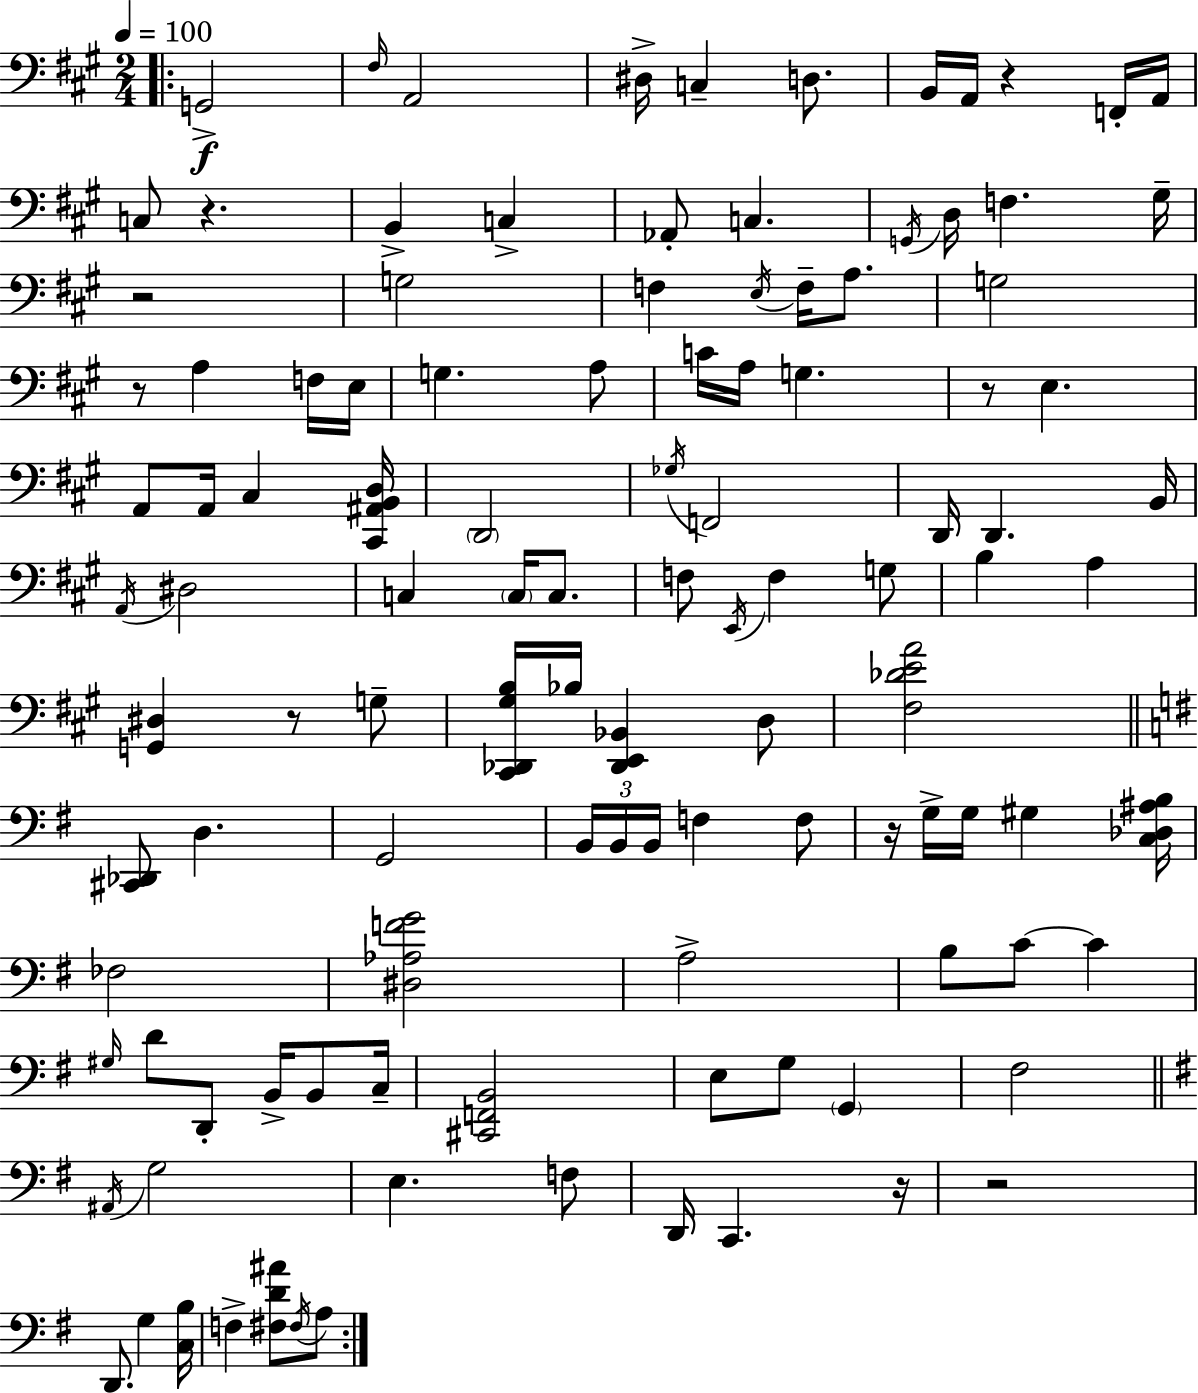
{
  \clef bass
  \numericTimeSignature
  \time 2/4
  \key a \major
  \tempo 4 = 100
  \repeat volta 2 { \bar ".|:" g,2->\f | \grace { fis16 } a,2 | dis16-> c4-- d8. | b,16 a,16 r4 f,16-. a,16 | \break c8 r4. | b,4-> c4-> | aes,8-. c4. | \acciaccatura { g,16 } d16 f4. gis16-- | \break r2 | g2 | f4 \acciaccatura { e16 } f16-- a8. | g2 | \break r8 a4 f16 e16 | g4. a8 | c'16 a16 g4. | r8 e4. | \break a,8 a,16 cis4 <cis, ais, b, d>16 | \parenthesize d,2 | \acciaccatura { ges16 } f,2 | d,16 d,4. b,16 | \break \acciaccatura { a,16 } dis2 | c4 \parenthesize c16 c8. | f8 \acciaccatura { e,16 } f4 g8 | b4 a4 | \break <g, dis>4 r8 g8-- | <cis, des, gis b>16 bes16 <des, e, bes,>4 d8 | <fis des' e' a'>2 | \bar "||" \break \key e \minor <cis, des,>8 d4. | g,2 | \tuplet 3/2 { b,16 b,16 b,16 } f4 f8 | r16 g16-> g16 gis4 <c des ais b>16 | \break fes2 | <dis aes f' g'>2 | a2-> | b8 c'8~ c'4 | \break \grace { gis16 } d'8 d,8-. b,16-> b,8 c16-- | <cis, f, b,>2 | e8 g8 \parenthesize g,4 | fis2 | \break \bar "||" \break \key e \minor \acciaccatura { ais,16 } g2 | e4. f8 | d,16 c,4. r16 | r2 | \break d,8. g4 <c b>16 | f4-> <fis d' ais'>8 \acciaccatura { fis16 } a8 | }
}